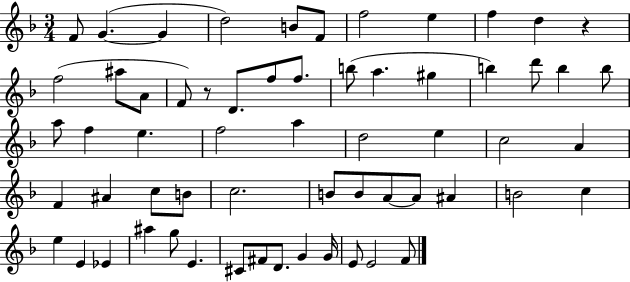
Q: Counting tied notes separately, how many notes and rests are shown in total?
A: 61